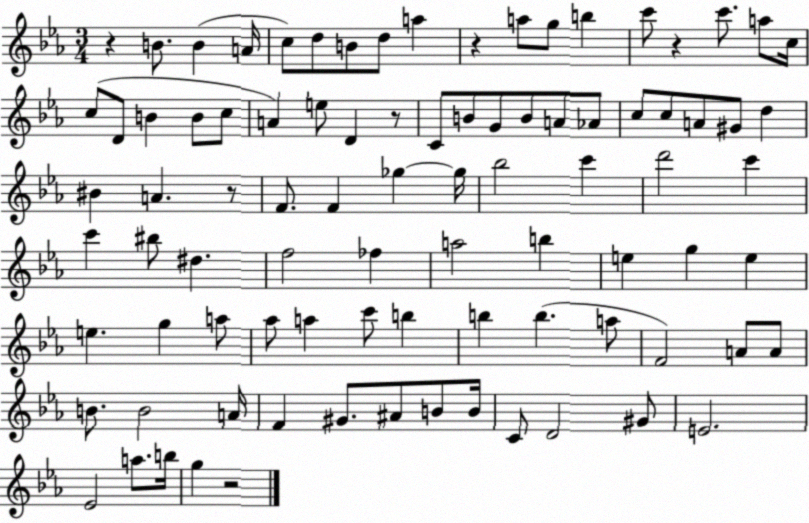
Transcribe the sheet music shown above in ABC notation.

X:1
T:
M:3/4
L:1/8
K:Eb
z2 =B3/2 (=B2 =A/2 | c) d =B d =a2 | z2 =a g =b2 | c' z2 c'3/2 =a c/2 |
(c D =B2 =B c | =A2) =e D2 z | C =B G =B =A _A | c c =A ^G d2 |
^B2 =A3 z | F3/2 F2 _g2- _g/2 | b4 c'2 | d'4 c'2 |
c'2 ^b ^d3 | f4 _f2 | =a4 =b2 | =e2 g2 =e2 |
=e3 g2 =a | a =a2 c' =b2 | =b2 (=b3 =a | F4) =A =A |
=B3/2 =B4 =A/2 | F2 ^G3/2 ^A =B =B/2 | C D4 ^G | =E6 |
E4 =a3/2 =b/2 | g2 z4 |]